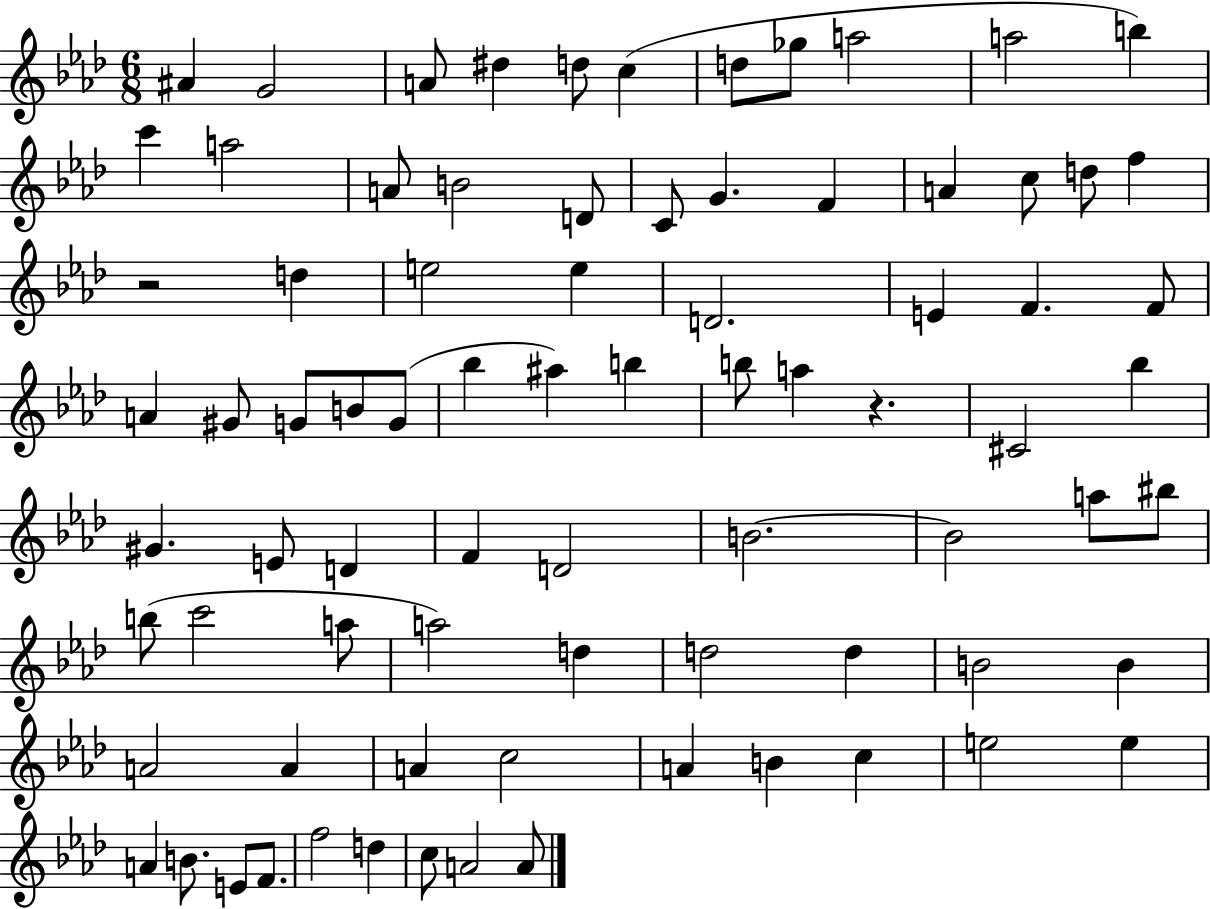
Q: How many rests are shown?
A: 2